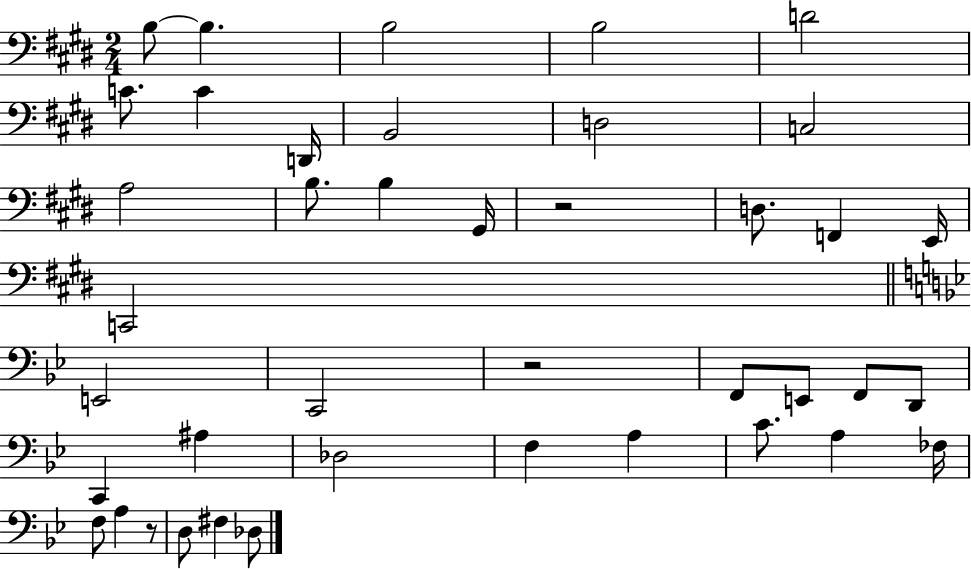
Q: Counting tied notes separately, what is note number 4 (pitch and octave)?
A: B3